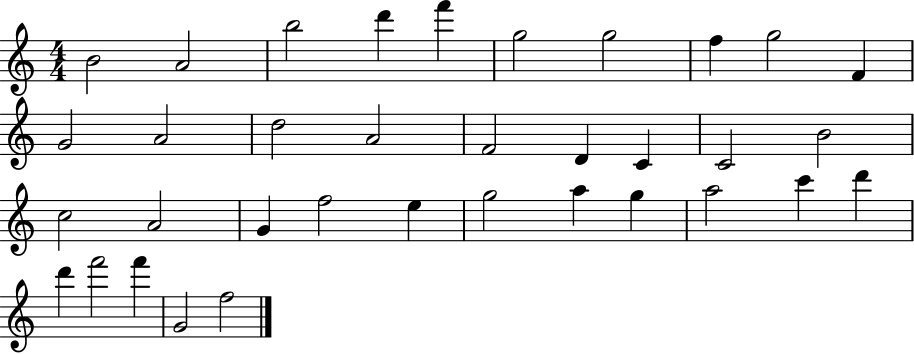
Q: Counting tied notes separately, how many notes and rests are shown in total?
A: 35